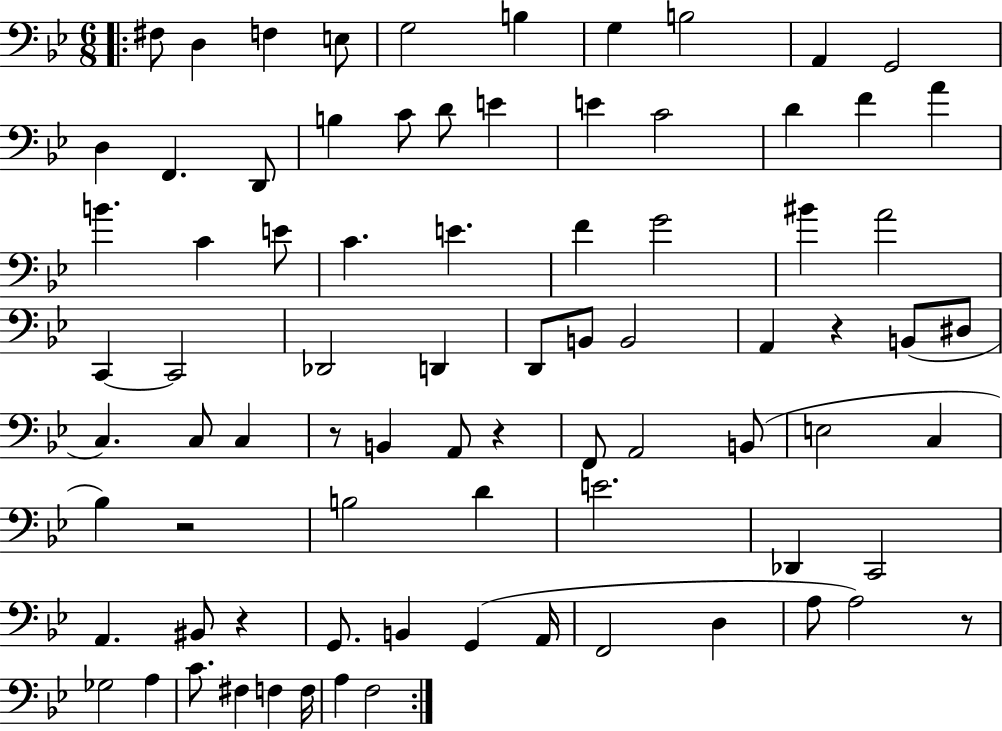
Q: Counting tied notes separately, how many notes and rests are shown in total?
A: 81